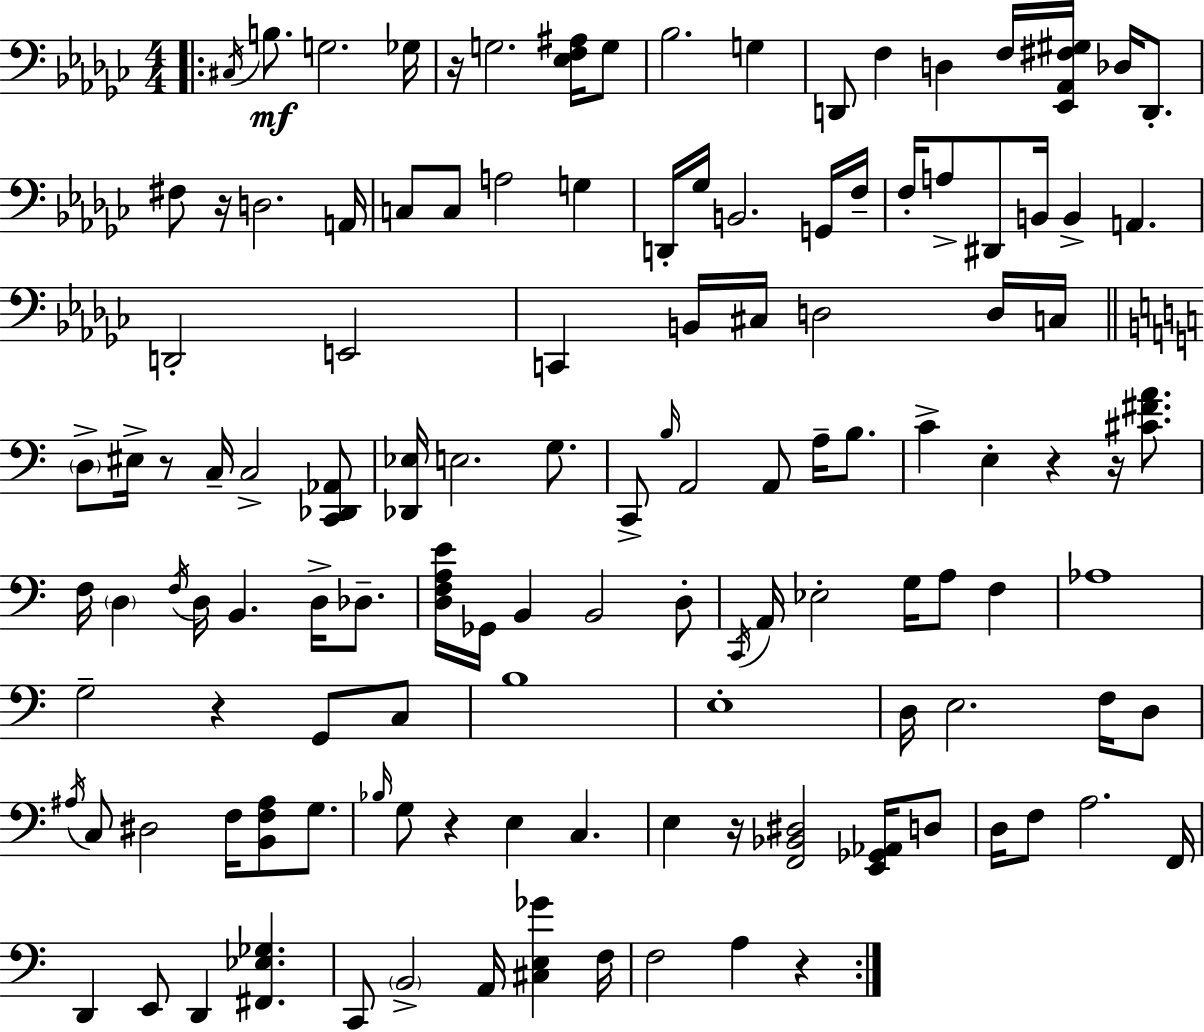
{C#3/s} B3/e. G3/h. Gb3/s R/s G3/h. [Eb3,F3,A#3]/s G3/e Bb3/h. G3/q D2/e F3/q D3/q F3/s [Eb2,Ab2,F#3,G#3]/s Db3/s D2/e. F#3/e R/s D3/h. A2/s C3/e C3/e A3/h G3/q D2/s Gb3/s B2/h. G2/s F3/s F3/s A3/e D#2/e B2/s B2/q A2/q. D2/h E2/h C2/q B2/s C#3/s D3/h D3/s C3/s D3/e E#3/s R/e C3/s C3/h [C2,Db2,Ab2]/e [Db2,Eb3]/s E3/h. G3/e. C2/e {B3/s} A2/h A2/e A3/s B3/e. C4/q E3/q R/q R/s [C#4,F#4,A4]/e. F3/s D3/q {F3/s} D3/s B2/q. D3/s Db3/e. [D3,F3,A3,E4]/s Gb2/s B2/q B2/h D3/e {C2/s} A2/s Eb3/h G3/s A3/e F3/q Ab3/w G3/h R/q G2/e C3/e B3/w E3/w D3/s E3/h. F3/s D3/e {A#3/s} C3/e D#3/h F3/s [B2,F3,A#3]/e G3/e. {Bb3/s} G3/e R/q E3/q C3/q. E3/q R/s [F2,Bb2,D#3]/h [E2,Gb2,Ab2]/s D3/e D3/s F3/e A3/h. F2/s D2/q E2/e D2/q [F#2,Eb3,Gb3]/q. C2/e B2/h A2/s [C#3,E3,Gb4]/q F3/s F3/h A3/q R/q